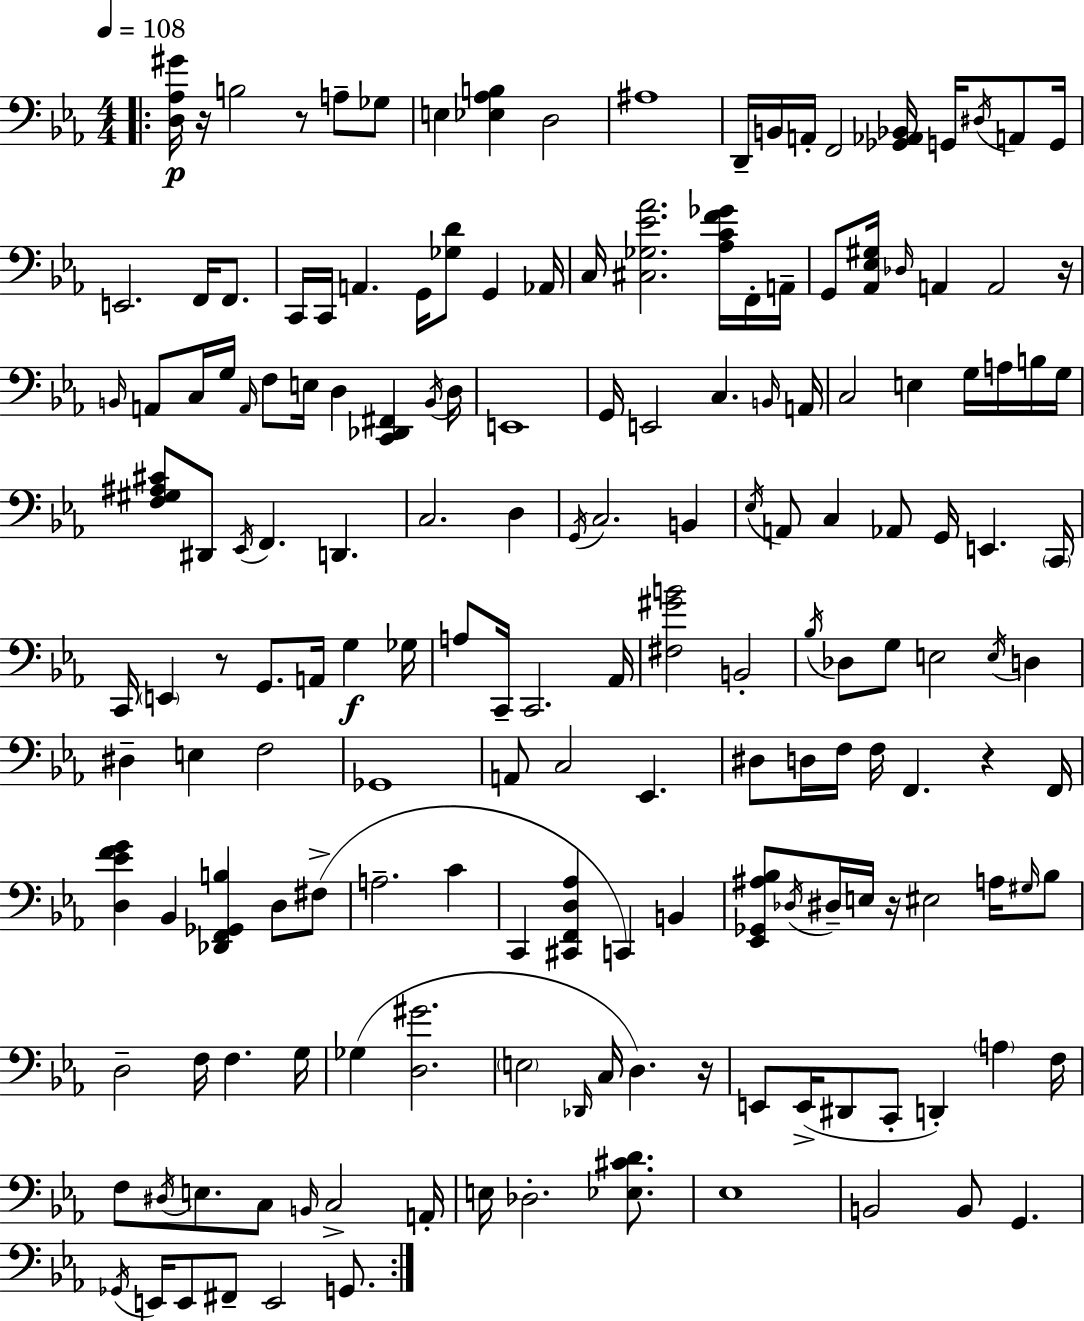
[D3,Ab3,G#4]/s R/s B3/h R/e A3/e Gb3/e E3/q [Eb3,Ab3,B3]/q D3/h A#3/w D2/s B2/s A2/s F2/h [Gb2,Ab2,Bb2]/s G2/s {D#3/s} A2/e G2/s E2/h. F2/s F2/e. C2/s C2/s A2/q. G2/s [Gb3,D4]/e G2/q Ab2/s C3/s [C#3,Gb3,Eb4,Ab4]/h. [Ab3,C4,F4,Gb4]/s F2/s A2/s G2/e [Ab2,Eb3,G#3]/s {Db3/s} A2/q A2/h R/s {B2/s} A2/e C3/s G3/s {A2/s} F3/e E3/s D3/q [C2,Db2,F#2]/q {B2/s} D3/s E2/w G2/s E2/h C3/q. {B2/s} A2/s C3/h E3/q G3/s A3/s B3/s G3/s [F3,G#3,A#3,C#4]/e D#2/e {Eb2/s} F2/q. D2/q. C3/h. D3/q {G2/s} C3/h. B2/q {Eb3/s} A2/e C3/q Ab2/e G2/s E2/q. C2/s C2/s E2/q R/e G2/e. A2/s G3/q Gb3/s A3/e C2/s C2/h. Ab2/s [F#3,G#4,B4]/h B2/h {Bb3/s} Db3/e G3/e E3/h {E3/s} D3/q D#3/q E3/q F3/h Gb2/w A2/e C3/h Eb2/q. D#3/e D3/s F3/s F3/s F2/q. R/q F2/s [D3,Eb4,F4,G4]/q Bb2/q [Db2,F2,Gb2,B3]/q D3/e F#3/e A3/h. C4/q C2/q [C#2,F2,D3,Ab3]/q C2/q B2/q [Eb2,Gb2,A#3,Bb3]/e {Db3/s} D#3/s E3/s R/s E#3/h A3/s {G#3/s} Bb3/e D3/h F3/s F3/q. G3/s Gb3/q [D3,G#4]/h. E3/h {Db2/s} C3/s D3/q. R/s E2/e E2/s D#2/e C2/e D2/q A3/q F3/s F3/e {D#3/s} E3/e. C3/e {B2/s} C3/h A2/s E3/s Db3/h. [Eb3,C#4,D4]/e. Eb3/w B2/h B2/e G2/q. {Gb2/s} E2/s E2/e F#2/e E2/h G2/e.